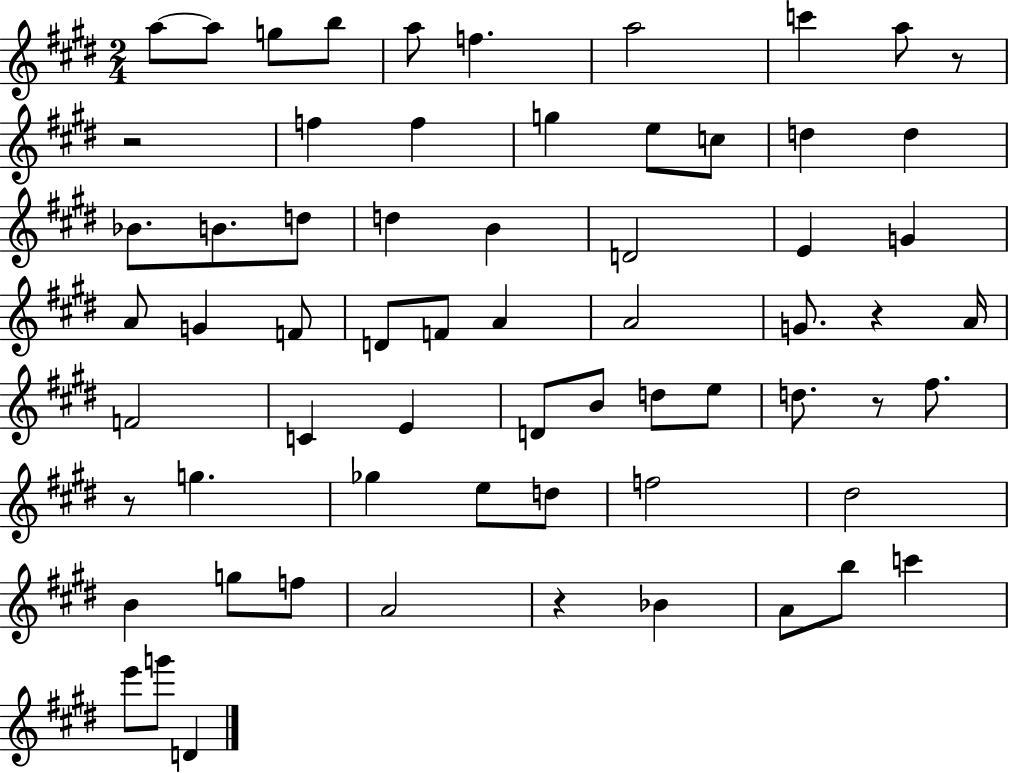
{
  \clef treble
  \numericTimeSignature
  \time 2/4
  \key e \major
  a''8~ a''8 g''8 b''8 | a''8 f''4. | a''2 | c'''4 a''8 r8 | \break r2 | f''4 f''4 | g''4 e''8 c''8 | d''4 d''4 | \break bes'8. b'8. d''8 | d''4 b'4 | d'2 | e'4 g'4 | \break a'8 g'4 f'8 | d'8 f'8 a'4 | a'2 | g'8. r4 a'16 | \break f'2 | c'4 e'4 | d'8 b'8 d''8 e''8 | d''8. r8 fis''8. | \break r8 g''4. | ges''4 e''8 d''8 | f''2 | dis''2 | \break b'4 g''8 f''8 | a'2 | r4 bes'4 | a'8 b''8 c'''4 | \break e'''8 g'''8 d'4 | \bar "|."
}